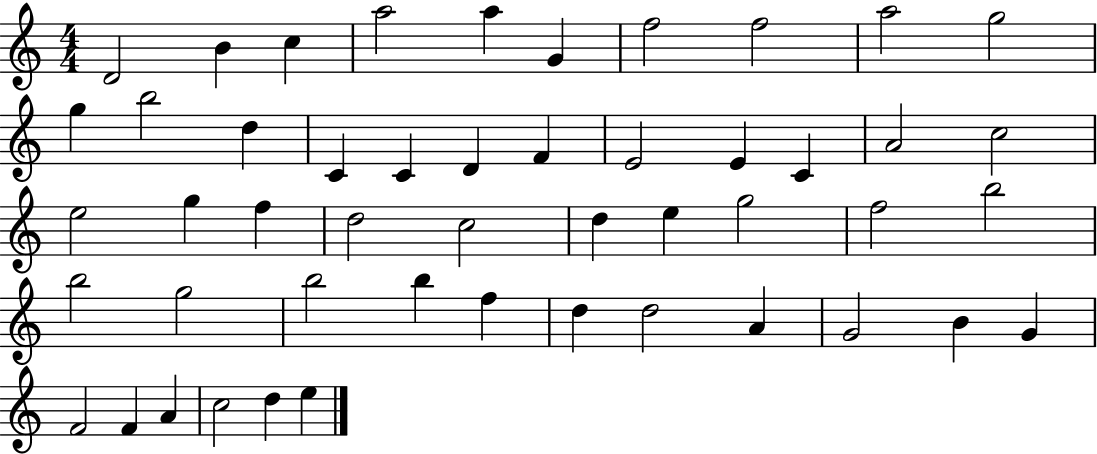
D4/h B4/q C5/q A5/h A5/q G4/q F5/h F5/h A5/h G5/h G5/q B5/h D5/q C4/q C4/q D4/q F4/q E4/h E4/q C4/q A4/h C5/h E5/h G5/q F5/q D5/h C5/h D5/q E5/q G5/h F5/h B5/h B5/h G5/h B5/h B5/q F5/q D5/q D5/h A4/q G4/h B4/q G4/q F4/h F4/q A4/q C5/h D5/q E5/q